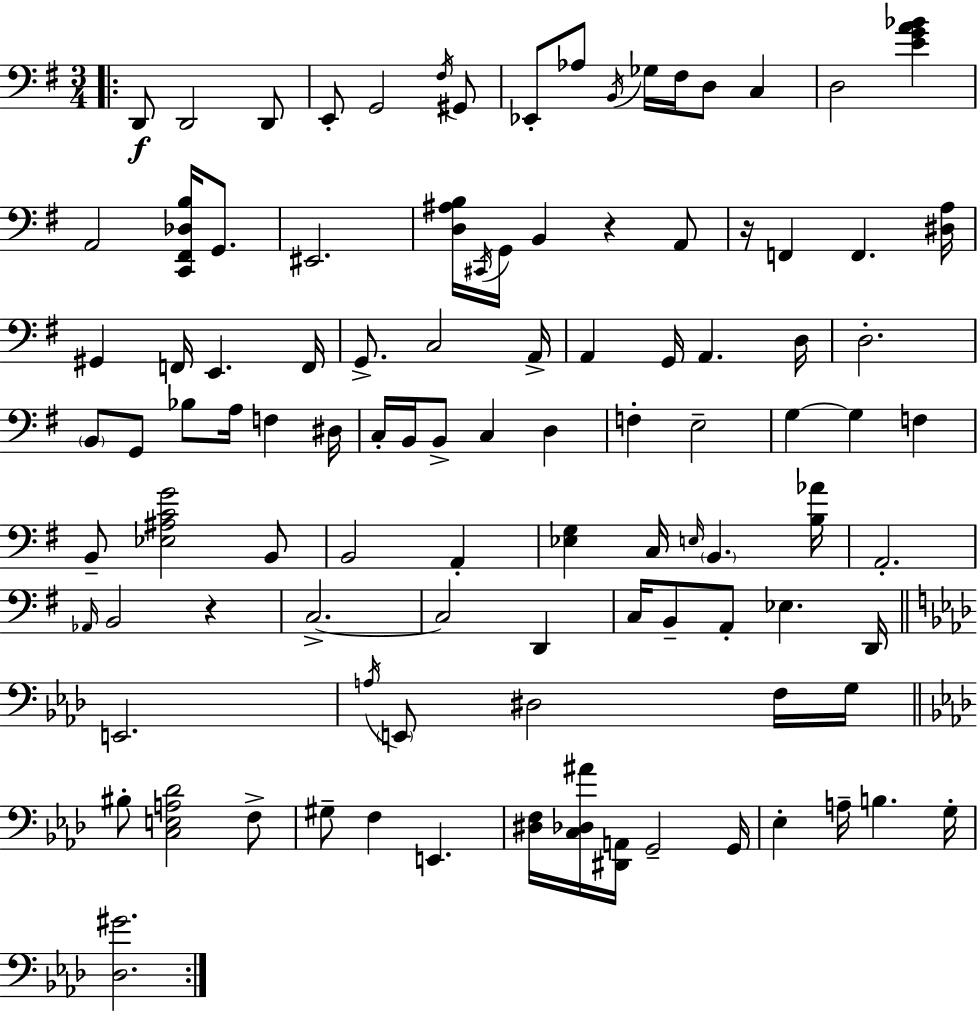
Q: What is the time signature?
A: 3/4